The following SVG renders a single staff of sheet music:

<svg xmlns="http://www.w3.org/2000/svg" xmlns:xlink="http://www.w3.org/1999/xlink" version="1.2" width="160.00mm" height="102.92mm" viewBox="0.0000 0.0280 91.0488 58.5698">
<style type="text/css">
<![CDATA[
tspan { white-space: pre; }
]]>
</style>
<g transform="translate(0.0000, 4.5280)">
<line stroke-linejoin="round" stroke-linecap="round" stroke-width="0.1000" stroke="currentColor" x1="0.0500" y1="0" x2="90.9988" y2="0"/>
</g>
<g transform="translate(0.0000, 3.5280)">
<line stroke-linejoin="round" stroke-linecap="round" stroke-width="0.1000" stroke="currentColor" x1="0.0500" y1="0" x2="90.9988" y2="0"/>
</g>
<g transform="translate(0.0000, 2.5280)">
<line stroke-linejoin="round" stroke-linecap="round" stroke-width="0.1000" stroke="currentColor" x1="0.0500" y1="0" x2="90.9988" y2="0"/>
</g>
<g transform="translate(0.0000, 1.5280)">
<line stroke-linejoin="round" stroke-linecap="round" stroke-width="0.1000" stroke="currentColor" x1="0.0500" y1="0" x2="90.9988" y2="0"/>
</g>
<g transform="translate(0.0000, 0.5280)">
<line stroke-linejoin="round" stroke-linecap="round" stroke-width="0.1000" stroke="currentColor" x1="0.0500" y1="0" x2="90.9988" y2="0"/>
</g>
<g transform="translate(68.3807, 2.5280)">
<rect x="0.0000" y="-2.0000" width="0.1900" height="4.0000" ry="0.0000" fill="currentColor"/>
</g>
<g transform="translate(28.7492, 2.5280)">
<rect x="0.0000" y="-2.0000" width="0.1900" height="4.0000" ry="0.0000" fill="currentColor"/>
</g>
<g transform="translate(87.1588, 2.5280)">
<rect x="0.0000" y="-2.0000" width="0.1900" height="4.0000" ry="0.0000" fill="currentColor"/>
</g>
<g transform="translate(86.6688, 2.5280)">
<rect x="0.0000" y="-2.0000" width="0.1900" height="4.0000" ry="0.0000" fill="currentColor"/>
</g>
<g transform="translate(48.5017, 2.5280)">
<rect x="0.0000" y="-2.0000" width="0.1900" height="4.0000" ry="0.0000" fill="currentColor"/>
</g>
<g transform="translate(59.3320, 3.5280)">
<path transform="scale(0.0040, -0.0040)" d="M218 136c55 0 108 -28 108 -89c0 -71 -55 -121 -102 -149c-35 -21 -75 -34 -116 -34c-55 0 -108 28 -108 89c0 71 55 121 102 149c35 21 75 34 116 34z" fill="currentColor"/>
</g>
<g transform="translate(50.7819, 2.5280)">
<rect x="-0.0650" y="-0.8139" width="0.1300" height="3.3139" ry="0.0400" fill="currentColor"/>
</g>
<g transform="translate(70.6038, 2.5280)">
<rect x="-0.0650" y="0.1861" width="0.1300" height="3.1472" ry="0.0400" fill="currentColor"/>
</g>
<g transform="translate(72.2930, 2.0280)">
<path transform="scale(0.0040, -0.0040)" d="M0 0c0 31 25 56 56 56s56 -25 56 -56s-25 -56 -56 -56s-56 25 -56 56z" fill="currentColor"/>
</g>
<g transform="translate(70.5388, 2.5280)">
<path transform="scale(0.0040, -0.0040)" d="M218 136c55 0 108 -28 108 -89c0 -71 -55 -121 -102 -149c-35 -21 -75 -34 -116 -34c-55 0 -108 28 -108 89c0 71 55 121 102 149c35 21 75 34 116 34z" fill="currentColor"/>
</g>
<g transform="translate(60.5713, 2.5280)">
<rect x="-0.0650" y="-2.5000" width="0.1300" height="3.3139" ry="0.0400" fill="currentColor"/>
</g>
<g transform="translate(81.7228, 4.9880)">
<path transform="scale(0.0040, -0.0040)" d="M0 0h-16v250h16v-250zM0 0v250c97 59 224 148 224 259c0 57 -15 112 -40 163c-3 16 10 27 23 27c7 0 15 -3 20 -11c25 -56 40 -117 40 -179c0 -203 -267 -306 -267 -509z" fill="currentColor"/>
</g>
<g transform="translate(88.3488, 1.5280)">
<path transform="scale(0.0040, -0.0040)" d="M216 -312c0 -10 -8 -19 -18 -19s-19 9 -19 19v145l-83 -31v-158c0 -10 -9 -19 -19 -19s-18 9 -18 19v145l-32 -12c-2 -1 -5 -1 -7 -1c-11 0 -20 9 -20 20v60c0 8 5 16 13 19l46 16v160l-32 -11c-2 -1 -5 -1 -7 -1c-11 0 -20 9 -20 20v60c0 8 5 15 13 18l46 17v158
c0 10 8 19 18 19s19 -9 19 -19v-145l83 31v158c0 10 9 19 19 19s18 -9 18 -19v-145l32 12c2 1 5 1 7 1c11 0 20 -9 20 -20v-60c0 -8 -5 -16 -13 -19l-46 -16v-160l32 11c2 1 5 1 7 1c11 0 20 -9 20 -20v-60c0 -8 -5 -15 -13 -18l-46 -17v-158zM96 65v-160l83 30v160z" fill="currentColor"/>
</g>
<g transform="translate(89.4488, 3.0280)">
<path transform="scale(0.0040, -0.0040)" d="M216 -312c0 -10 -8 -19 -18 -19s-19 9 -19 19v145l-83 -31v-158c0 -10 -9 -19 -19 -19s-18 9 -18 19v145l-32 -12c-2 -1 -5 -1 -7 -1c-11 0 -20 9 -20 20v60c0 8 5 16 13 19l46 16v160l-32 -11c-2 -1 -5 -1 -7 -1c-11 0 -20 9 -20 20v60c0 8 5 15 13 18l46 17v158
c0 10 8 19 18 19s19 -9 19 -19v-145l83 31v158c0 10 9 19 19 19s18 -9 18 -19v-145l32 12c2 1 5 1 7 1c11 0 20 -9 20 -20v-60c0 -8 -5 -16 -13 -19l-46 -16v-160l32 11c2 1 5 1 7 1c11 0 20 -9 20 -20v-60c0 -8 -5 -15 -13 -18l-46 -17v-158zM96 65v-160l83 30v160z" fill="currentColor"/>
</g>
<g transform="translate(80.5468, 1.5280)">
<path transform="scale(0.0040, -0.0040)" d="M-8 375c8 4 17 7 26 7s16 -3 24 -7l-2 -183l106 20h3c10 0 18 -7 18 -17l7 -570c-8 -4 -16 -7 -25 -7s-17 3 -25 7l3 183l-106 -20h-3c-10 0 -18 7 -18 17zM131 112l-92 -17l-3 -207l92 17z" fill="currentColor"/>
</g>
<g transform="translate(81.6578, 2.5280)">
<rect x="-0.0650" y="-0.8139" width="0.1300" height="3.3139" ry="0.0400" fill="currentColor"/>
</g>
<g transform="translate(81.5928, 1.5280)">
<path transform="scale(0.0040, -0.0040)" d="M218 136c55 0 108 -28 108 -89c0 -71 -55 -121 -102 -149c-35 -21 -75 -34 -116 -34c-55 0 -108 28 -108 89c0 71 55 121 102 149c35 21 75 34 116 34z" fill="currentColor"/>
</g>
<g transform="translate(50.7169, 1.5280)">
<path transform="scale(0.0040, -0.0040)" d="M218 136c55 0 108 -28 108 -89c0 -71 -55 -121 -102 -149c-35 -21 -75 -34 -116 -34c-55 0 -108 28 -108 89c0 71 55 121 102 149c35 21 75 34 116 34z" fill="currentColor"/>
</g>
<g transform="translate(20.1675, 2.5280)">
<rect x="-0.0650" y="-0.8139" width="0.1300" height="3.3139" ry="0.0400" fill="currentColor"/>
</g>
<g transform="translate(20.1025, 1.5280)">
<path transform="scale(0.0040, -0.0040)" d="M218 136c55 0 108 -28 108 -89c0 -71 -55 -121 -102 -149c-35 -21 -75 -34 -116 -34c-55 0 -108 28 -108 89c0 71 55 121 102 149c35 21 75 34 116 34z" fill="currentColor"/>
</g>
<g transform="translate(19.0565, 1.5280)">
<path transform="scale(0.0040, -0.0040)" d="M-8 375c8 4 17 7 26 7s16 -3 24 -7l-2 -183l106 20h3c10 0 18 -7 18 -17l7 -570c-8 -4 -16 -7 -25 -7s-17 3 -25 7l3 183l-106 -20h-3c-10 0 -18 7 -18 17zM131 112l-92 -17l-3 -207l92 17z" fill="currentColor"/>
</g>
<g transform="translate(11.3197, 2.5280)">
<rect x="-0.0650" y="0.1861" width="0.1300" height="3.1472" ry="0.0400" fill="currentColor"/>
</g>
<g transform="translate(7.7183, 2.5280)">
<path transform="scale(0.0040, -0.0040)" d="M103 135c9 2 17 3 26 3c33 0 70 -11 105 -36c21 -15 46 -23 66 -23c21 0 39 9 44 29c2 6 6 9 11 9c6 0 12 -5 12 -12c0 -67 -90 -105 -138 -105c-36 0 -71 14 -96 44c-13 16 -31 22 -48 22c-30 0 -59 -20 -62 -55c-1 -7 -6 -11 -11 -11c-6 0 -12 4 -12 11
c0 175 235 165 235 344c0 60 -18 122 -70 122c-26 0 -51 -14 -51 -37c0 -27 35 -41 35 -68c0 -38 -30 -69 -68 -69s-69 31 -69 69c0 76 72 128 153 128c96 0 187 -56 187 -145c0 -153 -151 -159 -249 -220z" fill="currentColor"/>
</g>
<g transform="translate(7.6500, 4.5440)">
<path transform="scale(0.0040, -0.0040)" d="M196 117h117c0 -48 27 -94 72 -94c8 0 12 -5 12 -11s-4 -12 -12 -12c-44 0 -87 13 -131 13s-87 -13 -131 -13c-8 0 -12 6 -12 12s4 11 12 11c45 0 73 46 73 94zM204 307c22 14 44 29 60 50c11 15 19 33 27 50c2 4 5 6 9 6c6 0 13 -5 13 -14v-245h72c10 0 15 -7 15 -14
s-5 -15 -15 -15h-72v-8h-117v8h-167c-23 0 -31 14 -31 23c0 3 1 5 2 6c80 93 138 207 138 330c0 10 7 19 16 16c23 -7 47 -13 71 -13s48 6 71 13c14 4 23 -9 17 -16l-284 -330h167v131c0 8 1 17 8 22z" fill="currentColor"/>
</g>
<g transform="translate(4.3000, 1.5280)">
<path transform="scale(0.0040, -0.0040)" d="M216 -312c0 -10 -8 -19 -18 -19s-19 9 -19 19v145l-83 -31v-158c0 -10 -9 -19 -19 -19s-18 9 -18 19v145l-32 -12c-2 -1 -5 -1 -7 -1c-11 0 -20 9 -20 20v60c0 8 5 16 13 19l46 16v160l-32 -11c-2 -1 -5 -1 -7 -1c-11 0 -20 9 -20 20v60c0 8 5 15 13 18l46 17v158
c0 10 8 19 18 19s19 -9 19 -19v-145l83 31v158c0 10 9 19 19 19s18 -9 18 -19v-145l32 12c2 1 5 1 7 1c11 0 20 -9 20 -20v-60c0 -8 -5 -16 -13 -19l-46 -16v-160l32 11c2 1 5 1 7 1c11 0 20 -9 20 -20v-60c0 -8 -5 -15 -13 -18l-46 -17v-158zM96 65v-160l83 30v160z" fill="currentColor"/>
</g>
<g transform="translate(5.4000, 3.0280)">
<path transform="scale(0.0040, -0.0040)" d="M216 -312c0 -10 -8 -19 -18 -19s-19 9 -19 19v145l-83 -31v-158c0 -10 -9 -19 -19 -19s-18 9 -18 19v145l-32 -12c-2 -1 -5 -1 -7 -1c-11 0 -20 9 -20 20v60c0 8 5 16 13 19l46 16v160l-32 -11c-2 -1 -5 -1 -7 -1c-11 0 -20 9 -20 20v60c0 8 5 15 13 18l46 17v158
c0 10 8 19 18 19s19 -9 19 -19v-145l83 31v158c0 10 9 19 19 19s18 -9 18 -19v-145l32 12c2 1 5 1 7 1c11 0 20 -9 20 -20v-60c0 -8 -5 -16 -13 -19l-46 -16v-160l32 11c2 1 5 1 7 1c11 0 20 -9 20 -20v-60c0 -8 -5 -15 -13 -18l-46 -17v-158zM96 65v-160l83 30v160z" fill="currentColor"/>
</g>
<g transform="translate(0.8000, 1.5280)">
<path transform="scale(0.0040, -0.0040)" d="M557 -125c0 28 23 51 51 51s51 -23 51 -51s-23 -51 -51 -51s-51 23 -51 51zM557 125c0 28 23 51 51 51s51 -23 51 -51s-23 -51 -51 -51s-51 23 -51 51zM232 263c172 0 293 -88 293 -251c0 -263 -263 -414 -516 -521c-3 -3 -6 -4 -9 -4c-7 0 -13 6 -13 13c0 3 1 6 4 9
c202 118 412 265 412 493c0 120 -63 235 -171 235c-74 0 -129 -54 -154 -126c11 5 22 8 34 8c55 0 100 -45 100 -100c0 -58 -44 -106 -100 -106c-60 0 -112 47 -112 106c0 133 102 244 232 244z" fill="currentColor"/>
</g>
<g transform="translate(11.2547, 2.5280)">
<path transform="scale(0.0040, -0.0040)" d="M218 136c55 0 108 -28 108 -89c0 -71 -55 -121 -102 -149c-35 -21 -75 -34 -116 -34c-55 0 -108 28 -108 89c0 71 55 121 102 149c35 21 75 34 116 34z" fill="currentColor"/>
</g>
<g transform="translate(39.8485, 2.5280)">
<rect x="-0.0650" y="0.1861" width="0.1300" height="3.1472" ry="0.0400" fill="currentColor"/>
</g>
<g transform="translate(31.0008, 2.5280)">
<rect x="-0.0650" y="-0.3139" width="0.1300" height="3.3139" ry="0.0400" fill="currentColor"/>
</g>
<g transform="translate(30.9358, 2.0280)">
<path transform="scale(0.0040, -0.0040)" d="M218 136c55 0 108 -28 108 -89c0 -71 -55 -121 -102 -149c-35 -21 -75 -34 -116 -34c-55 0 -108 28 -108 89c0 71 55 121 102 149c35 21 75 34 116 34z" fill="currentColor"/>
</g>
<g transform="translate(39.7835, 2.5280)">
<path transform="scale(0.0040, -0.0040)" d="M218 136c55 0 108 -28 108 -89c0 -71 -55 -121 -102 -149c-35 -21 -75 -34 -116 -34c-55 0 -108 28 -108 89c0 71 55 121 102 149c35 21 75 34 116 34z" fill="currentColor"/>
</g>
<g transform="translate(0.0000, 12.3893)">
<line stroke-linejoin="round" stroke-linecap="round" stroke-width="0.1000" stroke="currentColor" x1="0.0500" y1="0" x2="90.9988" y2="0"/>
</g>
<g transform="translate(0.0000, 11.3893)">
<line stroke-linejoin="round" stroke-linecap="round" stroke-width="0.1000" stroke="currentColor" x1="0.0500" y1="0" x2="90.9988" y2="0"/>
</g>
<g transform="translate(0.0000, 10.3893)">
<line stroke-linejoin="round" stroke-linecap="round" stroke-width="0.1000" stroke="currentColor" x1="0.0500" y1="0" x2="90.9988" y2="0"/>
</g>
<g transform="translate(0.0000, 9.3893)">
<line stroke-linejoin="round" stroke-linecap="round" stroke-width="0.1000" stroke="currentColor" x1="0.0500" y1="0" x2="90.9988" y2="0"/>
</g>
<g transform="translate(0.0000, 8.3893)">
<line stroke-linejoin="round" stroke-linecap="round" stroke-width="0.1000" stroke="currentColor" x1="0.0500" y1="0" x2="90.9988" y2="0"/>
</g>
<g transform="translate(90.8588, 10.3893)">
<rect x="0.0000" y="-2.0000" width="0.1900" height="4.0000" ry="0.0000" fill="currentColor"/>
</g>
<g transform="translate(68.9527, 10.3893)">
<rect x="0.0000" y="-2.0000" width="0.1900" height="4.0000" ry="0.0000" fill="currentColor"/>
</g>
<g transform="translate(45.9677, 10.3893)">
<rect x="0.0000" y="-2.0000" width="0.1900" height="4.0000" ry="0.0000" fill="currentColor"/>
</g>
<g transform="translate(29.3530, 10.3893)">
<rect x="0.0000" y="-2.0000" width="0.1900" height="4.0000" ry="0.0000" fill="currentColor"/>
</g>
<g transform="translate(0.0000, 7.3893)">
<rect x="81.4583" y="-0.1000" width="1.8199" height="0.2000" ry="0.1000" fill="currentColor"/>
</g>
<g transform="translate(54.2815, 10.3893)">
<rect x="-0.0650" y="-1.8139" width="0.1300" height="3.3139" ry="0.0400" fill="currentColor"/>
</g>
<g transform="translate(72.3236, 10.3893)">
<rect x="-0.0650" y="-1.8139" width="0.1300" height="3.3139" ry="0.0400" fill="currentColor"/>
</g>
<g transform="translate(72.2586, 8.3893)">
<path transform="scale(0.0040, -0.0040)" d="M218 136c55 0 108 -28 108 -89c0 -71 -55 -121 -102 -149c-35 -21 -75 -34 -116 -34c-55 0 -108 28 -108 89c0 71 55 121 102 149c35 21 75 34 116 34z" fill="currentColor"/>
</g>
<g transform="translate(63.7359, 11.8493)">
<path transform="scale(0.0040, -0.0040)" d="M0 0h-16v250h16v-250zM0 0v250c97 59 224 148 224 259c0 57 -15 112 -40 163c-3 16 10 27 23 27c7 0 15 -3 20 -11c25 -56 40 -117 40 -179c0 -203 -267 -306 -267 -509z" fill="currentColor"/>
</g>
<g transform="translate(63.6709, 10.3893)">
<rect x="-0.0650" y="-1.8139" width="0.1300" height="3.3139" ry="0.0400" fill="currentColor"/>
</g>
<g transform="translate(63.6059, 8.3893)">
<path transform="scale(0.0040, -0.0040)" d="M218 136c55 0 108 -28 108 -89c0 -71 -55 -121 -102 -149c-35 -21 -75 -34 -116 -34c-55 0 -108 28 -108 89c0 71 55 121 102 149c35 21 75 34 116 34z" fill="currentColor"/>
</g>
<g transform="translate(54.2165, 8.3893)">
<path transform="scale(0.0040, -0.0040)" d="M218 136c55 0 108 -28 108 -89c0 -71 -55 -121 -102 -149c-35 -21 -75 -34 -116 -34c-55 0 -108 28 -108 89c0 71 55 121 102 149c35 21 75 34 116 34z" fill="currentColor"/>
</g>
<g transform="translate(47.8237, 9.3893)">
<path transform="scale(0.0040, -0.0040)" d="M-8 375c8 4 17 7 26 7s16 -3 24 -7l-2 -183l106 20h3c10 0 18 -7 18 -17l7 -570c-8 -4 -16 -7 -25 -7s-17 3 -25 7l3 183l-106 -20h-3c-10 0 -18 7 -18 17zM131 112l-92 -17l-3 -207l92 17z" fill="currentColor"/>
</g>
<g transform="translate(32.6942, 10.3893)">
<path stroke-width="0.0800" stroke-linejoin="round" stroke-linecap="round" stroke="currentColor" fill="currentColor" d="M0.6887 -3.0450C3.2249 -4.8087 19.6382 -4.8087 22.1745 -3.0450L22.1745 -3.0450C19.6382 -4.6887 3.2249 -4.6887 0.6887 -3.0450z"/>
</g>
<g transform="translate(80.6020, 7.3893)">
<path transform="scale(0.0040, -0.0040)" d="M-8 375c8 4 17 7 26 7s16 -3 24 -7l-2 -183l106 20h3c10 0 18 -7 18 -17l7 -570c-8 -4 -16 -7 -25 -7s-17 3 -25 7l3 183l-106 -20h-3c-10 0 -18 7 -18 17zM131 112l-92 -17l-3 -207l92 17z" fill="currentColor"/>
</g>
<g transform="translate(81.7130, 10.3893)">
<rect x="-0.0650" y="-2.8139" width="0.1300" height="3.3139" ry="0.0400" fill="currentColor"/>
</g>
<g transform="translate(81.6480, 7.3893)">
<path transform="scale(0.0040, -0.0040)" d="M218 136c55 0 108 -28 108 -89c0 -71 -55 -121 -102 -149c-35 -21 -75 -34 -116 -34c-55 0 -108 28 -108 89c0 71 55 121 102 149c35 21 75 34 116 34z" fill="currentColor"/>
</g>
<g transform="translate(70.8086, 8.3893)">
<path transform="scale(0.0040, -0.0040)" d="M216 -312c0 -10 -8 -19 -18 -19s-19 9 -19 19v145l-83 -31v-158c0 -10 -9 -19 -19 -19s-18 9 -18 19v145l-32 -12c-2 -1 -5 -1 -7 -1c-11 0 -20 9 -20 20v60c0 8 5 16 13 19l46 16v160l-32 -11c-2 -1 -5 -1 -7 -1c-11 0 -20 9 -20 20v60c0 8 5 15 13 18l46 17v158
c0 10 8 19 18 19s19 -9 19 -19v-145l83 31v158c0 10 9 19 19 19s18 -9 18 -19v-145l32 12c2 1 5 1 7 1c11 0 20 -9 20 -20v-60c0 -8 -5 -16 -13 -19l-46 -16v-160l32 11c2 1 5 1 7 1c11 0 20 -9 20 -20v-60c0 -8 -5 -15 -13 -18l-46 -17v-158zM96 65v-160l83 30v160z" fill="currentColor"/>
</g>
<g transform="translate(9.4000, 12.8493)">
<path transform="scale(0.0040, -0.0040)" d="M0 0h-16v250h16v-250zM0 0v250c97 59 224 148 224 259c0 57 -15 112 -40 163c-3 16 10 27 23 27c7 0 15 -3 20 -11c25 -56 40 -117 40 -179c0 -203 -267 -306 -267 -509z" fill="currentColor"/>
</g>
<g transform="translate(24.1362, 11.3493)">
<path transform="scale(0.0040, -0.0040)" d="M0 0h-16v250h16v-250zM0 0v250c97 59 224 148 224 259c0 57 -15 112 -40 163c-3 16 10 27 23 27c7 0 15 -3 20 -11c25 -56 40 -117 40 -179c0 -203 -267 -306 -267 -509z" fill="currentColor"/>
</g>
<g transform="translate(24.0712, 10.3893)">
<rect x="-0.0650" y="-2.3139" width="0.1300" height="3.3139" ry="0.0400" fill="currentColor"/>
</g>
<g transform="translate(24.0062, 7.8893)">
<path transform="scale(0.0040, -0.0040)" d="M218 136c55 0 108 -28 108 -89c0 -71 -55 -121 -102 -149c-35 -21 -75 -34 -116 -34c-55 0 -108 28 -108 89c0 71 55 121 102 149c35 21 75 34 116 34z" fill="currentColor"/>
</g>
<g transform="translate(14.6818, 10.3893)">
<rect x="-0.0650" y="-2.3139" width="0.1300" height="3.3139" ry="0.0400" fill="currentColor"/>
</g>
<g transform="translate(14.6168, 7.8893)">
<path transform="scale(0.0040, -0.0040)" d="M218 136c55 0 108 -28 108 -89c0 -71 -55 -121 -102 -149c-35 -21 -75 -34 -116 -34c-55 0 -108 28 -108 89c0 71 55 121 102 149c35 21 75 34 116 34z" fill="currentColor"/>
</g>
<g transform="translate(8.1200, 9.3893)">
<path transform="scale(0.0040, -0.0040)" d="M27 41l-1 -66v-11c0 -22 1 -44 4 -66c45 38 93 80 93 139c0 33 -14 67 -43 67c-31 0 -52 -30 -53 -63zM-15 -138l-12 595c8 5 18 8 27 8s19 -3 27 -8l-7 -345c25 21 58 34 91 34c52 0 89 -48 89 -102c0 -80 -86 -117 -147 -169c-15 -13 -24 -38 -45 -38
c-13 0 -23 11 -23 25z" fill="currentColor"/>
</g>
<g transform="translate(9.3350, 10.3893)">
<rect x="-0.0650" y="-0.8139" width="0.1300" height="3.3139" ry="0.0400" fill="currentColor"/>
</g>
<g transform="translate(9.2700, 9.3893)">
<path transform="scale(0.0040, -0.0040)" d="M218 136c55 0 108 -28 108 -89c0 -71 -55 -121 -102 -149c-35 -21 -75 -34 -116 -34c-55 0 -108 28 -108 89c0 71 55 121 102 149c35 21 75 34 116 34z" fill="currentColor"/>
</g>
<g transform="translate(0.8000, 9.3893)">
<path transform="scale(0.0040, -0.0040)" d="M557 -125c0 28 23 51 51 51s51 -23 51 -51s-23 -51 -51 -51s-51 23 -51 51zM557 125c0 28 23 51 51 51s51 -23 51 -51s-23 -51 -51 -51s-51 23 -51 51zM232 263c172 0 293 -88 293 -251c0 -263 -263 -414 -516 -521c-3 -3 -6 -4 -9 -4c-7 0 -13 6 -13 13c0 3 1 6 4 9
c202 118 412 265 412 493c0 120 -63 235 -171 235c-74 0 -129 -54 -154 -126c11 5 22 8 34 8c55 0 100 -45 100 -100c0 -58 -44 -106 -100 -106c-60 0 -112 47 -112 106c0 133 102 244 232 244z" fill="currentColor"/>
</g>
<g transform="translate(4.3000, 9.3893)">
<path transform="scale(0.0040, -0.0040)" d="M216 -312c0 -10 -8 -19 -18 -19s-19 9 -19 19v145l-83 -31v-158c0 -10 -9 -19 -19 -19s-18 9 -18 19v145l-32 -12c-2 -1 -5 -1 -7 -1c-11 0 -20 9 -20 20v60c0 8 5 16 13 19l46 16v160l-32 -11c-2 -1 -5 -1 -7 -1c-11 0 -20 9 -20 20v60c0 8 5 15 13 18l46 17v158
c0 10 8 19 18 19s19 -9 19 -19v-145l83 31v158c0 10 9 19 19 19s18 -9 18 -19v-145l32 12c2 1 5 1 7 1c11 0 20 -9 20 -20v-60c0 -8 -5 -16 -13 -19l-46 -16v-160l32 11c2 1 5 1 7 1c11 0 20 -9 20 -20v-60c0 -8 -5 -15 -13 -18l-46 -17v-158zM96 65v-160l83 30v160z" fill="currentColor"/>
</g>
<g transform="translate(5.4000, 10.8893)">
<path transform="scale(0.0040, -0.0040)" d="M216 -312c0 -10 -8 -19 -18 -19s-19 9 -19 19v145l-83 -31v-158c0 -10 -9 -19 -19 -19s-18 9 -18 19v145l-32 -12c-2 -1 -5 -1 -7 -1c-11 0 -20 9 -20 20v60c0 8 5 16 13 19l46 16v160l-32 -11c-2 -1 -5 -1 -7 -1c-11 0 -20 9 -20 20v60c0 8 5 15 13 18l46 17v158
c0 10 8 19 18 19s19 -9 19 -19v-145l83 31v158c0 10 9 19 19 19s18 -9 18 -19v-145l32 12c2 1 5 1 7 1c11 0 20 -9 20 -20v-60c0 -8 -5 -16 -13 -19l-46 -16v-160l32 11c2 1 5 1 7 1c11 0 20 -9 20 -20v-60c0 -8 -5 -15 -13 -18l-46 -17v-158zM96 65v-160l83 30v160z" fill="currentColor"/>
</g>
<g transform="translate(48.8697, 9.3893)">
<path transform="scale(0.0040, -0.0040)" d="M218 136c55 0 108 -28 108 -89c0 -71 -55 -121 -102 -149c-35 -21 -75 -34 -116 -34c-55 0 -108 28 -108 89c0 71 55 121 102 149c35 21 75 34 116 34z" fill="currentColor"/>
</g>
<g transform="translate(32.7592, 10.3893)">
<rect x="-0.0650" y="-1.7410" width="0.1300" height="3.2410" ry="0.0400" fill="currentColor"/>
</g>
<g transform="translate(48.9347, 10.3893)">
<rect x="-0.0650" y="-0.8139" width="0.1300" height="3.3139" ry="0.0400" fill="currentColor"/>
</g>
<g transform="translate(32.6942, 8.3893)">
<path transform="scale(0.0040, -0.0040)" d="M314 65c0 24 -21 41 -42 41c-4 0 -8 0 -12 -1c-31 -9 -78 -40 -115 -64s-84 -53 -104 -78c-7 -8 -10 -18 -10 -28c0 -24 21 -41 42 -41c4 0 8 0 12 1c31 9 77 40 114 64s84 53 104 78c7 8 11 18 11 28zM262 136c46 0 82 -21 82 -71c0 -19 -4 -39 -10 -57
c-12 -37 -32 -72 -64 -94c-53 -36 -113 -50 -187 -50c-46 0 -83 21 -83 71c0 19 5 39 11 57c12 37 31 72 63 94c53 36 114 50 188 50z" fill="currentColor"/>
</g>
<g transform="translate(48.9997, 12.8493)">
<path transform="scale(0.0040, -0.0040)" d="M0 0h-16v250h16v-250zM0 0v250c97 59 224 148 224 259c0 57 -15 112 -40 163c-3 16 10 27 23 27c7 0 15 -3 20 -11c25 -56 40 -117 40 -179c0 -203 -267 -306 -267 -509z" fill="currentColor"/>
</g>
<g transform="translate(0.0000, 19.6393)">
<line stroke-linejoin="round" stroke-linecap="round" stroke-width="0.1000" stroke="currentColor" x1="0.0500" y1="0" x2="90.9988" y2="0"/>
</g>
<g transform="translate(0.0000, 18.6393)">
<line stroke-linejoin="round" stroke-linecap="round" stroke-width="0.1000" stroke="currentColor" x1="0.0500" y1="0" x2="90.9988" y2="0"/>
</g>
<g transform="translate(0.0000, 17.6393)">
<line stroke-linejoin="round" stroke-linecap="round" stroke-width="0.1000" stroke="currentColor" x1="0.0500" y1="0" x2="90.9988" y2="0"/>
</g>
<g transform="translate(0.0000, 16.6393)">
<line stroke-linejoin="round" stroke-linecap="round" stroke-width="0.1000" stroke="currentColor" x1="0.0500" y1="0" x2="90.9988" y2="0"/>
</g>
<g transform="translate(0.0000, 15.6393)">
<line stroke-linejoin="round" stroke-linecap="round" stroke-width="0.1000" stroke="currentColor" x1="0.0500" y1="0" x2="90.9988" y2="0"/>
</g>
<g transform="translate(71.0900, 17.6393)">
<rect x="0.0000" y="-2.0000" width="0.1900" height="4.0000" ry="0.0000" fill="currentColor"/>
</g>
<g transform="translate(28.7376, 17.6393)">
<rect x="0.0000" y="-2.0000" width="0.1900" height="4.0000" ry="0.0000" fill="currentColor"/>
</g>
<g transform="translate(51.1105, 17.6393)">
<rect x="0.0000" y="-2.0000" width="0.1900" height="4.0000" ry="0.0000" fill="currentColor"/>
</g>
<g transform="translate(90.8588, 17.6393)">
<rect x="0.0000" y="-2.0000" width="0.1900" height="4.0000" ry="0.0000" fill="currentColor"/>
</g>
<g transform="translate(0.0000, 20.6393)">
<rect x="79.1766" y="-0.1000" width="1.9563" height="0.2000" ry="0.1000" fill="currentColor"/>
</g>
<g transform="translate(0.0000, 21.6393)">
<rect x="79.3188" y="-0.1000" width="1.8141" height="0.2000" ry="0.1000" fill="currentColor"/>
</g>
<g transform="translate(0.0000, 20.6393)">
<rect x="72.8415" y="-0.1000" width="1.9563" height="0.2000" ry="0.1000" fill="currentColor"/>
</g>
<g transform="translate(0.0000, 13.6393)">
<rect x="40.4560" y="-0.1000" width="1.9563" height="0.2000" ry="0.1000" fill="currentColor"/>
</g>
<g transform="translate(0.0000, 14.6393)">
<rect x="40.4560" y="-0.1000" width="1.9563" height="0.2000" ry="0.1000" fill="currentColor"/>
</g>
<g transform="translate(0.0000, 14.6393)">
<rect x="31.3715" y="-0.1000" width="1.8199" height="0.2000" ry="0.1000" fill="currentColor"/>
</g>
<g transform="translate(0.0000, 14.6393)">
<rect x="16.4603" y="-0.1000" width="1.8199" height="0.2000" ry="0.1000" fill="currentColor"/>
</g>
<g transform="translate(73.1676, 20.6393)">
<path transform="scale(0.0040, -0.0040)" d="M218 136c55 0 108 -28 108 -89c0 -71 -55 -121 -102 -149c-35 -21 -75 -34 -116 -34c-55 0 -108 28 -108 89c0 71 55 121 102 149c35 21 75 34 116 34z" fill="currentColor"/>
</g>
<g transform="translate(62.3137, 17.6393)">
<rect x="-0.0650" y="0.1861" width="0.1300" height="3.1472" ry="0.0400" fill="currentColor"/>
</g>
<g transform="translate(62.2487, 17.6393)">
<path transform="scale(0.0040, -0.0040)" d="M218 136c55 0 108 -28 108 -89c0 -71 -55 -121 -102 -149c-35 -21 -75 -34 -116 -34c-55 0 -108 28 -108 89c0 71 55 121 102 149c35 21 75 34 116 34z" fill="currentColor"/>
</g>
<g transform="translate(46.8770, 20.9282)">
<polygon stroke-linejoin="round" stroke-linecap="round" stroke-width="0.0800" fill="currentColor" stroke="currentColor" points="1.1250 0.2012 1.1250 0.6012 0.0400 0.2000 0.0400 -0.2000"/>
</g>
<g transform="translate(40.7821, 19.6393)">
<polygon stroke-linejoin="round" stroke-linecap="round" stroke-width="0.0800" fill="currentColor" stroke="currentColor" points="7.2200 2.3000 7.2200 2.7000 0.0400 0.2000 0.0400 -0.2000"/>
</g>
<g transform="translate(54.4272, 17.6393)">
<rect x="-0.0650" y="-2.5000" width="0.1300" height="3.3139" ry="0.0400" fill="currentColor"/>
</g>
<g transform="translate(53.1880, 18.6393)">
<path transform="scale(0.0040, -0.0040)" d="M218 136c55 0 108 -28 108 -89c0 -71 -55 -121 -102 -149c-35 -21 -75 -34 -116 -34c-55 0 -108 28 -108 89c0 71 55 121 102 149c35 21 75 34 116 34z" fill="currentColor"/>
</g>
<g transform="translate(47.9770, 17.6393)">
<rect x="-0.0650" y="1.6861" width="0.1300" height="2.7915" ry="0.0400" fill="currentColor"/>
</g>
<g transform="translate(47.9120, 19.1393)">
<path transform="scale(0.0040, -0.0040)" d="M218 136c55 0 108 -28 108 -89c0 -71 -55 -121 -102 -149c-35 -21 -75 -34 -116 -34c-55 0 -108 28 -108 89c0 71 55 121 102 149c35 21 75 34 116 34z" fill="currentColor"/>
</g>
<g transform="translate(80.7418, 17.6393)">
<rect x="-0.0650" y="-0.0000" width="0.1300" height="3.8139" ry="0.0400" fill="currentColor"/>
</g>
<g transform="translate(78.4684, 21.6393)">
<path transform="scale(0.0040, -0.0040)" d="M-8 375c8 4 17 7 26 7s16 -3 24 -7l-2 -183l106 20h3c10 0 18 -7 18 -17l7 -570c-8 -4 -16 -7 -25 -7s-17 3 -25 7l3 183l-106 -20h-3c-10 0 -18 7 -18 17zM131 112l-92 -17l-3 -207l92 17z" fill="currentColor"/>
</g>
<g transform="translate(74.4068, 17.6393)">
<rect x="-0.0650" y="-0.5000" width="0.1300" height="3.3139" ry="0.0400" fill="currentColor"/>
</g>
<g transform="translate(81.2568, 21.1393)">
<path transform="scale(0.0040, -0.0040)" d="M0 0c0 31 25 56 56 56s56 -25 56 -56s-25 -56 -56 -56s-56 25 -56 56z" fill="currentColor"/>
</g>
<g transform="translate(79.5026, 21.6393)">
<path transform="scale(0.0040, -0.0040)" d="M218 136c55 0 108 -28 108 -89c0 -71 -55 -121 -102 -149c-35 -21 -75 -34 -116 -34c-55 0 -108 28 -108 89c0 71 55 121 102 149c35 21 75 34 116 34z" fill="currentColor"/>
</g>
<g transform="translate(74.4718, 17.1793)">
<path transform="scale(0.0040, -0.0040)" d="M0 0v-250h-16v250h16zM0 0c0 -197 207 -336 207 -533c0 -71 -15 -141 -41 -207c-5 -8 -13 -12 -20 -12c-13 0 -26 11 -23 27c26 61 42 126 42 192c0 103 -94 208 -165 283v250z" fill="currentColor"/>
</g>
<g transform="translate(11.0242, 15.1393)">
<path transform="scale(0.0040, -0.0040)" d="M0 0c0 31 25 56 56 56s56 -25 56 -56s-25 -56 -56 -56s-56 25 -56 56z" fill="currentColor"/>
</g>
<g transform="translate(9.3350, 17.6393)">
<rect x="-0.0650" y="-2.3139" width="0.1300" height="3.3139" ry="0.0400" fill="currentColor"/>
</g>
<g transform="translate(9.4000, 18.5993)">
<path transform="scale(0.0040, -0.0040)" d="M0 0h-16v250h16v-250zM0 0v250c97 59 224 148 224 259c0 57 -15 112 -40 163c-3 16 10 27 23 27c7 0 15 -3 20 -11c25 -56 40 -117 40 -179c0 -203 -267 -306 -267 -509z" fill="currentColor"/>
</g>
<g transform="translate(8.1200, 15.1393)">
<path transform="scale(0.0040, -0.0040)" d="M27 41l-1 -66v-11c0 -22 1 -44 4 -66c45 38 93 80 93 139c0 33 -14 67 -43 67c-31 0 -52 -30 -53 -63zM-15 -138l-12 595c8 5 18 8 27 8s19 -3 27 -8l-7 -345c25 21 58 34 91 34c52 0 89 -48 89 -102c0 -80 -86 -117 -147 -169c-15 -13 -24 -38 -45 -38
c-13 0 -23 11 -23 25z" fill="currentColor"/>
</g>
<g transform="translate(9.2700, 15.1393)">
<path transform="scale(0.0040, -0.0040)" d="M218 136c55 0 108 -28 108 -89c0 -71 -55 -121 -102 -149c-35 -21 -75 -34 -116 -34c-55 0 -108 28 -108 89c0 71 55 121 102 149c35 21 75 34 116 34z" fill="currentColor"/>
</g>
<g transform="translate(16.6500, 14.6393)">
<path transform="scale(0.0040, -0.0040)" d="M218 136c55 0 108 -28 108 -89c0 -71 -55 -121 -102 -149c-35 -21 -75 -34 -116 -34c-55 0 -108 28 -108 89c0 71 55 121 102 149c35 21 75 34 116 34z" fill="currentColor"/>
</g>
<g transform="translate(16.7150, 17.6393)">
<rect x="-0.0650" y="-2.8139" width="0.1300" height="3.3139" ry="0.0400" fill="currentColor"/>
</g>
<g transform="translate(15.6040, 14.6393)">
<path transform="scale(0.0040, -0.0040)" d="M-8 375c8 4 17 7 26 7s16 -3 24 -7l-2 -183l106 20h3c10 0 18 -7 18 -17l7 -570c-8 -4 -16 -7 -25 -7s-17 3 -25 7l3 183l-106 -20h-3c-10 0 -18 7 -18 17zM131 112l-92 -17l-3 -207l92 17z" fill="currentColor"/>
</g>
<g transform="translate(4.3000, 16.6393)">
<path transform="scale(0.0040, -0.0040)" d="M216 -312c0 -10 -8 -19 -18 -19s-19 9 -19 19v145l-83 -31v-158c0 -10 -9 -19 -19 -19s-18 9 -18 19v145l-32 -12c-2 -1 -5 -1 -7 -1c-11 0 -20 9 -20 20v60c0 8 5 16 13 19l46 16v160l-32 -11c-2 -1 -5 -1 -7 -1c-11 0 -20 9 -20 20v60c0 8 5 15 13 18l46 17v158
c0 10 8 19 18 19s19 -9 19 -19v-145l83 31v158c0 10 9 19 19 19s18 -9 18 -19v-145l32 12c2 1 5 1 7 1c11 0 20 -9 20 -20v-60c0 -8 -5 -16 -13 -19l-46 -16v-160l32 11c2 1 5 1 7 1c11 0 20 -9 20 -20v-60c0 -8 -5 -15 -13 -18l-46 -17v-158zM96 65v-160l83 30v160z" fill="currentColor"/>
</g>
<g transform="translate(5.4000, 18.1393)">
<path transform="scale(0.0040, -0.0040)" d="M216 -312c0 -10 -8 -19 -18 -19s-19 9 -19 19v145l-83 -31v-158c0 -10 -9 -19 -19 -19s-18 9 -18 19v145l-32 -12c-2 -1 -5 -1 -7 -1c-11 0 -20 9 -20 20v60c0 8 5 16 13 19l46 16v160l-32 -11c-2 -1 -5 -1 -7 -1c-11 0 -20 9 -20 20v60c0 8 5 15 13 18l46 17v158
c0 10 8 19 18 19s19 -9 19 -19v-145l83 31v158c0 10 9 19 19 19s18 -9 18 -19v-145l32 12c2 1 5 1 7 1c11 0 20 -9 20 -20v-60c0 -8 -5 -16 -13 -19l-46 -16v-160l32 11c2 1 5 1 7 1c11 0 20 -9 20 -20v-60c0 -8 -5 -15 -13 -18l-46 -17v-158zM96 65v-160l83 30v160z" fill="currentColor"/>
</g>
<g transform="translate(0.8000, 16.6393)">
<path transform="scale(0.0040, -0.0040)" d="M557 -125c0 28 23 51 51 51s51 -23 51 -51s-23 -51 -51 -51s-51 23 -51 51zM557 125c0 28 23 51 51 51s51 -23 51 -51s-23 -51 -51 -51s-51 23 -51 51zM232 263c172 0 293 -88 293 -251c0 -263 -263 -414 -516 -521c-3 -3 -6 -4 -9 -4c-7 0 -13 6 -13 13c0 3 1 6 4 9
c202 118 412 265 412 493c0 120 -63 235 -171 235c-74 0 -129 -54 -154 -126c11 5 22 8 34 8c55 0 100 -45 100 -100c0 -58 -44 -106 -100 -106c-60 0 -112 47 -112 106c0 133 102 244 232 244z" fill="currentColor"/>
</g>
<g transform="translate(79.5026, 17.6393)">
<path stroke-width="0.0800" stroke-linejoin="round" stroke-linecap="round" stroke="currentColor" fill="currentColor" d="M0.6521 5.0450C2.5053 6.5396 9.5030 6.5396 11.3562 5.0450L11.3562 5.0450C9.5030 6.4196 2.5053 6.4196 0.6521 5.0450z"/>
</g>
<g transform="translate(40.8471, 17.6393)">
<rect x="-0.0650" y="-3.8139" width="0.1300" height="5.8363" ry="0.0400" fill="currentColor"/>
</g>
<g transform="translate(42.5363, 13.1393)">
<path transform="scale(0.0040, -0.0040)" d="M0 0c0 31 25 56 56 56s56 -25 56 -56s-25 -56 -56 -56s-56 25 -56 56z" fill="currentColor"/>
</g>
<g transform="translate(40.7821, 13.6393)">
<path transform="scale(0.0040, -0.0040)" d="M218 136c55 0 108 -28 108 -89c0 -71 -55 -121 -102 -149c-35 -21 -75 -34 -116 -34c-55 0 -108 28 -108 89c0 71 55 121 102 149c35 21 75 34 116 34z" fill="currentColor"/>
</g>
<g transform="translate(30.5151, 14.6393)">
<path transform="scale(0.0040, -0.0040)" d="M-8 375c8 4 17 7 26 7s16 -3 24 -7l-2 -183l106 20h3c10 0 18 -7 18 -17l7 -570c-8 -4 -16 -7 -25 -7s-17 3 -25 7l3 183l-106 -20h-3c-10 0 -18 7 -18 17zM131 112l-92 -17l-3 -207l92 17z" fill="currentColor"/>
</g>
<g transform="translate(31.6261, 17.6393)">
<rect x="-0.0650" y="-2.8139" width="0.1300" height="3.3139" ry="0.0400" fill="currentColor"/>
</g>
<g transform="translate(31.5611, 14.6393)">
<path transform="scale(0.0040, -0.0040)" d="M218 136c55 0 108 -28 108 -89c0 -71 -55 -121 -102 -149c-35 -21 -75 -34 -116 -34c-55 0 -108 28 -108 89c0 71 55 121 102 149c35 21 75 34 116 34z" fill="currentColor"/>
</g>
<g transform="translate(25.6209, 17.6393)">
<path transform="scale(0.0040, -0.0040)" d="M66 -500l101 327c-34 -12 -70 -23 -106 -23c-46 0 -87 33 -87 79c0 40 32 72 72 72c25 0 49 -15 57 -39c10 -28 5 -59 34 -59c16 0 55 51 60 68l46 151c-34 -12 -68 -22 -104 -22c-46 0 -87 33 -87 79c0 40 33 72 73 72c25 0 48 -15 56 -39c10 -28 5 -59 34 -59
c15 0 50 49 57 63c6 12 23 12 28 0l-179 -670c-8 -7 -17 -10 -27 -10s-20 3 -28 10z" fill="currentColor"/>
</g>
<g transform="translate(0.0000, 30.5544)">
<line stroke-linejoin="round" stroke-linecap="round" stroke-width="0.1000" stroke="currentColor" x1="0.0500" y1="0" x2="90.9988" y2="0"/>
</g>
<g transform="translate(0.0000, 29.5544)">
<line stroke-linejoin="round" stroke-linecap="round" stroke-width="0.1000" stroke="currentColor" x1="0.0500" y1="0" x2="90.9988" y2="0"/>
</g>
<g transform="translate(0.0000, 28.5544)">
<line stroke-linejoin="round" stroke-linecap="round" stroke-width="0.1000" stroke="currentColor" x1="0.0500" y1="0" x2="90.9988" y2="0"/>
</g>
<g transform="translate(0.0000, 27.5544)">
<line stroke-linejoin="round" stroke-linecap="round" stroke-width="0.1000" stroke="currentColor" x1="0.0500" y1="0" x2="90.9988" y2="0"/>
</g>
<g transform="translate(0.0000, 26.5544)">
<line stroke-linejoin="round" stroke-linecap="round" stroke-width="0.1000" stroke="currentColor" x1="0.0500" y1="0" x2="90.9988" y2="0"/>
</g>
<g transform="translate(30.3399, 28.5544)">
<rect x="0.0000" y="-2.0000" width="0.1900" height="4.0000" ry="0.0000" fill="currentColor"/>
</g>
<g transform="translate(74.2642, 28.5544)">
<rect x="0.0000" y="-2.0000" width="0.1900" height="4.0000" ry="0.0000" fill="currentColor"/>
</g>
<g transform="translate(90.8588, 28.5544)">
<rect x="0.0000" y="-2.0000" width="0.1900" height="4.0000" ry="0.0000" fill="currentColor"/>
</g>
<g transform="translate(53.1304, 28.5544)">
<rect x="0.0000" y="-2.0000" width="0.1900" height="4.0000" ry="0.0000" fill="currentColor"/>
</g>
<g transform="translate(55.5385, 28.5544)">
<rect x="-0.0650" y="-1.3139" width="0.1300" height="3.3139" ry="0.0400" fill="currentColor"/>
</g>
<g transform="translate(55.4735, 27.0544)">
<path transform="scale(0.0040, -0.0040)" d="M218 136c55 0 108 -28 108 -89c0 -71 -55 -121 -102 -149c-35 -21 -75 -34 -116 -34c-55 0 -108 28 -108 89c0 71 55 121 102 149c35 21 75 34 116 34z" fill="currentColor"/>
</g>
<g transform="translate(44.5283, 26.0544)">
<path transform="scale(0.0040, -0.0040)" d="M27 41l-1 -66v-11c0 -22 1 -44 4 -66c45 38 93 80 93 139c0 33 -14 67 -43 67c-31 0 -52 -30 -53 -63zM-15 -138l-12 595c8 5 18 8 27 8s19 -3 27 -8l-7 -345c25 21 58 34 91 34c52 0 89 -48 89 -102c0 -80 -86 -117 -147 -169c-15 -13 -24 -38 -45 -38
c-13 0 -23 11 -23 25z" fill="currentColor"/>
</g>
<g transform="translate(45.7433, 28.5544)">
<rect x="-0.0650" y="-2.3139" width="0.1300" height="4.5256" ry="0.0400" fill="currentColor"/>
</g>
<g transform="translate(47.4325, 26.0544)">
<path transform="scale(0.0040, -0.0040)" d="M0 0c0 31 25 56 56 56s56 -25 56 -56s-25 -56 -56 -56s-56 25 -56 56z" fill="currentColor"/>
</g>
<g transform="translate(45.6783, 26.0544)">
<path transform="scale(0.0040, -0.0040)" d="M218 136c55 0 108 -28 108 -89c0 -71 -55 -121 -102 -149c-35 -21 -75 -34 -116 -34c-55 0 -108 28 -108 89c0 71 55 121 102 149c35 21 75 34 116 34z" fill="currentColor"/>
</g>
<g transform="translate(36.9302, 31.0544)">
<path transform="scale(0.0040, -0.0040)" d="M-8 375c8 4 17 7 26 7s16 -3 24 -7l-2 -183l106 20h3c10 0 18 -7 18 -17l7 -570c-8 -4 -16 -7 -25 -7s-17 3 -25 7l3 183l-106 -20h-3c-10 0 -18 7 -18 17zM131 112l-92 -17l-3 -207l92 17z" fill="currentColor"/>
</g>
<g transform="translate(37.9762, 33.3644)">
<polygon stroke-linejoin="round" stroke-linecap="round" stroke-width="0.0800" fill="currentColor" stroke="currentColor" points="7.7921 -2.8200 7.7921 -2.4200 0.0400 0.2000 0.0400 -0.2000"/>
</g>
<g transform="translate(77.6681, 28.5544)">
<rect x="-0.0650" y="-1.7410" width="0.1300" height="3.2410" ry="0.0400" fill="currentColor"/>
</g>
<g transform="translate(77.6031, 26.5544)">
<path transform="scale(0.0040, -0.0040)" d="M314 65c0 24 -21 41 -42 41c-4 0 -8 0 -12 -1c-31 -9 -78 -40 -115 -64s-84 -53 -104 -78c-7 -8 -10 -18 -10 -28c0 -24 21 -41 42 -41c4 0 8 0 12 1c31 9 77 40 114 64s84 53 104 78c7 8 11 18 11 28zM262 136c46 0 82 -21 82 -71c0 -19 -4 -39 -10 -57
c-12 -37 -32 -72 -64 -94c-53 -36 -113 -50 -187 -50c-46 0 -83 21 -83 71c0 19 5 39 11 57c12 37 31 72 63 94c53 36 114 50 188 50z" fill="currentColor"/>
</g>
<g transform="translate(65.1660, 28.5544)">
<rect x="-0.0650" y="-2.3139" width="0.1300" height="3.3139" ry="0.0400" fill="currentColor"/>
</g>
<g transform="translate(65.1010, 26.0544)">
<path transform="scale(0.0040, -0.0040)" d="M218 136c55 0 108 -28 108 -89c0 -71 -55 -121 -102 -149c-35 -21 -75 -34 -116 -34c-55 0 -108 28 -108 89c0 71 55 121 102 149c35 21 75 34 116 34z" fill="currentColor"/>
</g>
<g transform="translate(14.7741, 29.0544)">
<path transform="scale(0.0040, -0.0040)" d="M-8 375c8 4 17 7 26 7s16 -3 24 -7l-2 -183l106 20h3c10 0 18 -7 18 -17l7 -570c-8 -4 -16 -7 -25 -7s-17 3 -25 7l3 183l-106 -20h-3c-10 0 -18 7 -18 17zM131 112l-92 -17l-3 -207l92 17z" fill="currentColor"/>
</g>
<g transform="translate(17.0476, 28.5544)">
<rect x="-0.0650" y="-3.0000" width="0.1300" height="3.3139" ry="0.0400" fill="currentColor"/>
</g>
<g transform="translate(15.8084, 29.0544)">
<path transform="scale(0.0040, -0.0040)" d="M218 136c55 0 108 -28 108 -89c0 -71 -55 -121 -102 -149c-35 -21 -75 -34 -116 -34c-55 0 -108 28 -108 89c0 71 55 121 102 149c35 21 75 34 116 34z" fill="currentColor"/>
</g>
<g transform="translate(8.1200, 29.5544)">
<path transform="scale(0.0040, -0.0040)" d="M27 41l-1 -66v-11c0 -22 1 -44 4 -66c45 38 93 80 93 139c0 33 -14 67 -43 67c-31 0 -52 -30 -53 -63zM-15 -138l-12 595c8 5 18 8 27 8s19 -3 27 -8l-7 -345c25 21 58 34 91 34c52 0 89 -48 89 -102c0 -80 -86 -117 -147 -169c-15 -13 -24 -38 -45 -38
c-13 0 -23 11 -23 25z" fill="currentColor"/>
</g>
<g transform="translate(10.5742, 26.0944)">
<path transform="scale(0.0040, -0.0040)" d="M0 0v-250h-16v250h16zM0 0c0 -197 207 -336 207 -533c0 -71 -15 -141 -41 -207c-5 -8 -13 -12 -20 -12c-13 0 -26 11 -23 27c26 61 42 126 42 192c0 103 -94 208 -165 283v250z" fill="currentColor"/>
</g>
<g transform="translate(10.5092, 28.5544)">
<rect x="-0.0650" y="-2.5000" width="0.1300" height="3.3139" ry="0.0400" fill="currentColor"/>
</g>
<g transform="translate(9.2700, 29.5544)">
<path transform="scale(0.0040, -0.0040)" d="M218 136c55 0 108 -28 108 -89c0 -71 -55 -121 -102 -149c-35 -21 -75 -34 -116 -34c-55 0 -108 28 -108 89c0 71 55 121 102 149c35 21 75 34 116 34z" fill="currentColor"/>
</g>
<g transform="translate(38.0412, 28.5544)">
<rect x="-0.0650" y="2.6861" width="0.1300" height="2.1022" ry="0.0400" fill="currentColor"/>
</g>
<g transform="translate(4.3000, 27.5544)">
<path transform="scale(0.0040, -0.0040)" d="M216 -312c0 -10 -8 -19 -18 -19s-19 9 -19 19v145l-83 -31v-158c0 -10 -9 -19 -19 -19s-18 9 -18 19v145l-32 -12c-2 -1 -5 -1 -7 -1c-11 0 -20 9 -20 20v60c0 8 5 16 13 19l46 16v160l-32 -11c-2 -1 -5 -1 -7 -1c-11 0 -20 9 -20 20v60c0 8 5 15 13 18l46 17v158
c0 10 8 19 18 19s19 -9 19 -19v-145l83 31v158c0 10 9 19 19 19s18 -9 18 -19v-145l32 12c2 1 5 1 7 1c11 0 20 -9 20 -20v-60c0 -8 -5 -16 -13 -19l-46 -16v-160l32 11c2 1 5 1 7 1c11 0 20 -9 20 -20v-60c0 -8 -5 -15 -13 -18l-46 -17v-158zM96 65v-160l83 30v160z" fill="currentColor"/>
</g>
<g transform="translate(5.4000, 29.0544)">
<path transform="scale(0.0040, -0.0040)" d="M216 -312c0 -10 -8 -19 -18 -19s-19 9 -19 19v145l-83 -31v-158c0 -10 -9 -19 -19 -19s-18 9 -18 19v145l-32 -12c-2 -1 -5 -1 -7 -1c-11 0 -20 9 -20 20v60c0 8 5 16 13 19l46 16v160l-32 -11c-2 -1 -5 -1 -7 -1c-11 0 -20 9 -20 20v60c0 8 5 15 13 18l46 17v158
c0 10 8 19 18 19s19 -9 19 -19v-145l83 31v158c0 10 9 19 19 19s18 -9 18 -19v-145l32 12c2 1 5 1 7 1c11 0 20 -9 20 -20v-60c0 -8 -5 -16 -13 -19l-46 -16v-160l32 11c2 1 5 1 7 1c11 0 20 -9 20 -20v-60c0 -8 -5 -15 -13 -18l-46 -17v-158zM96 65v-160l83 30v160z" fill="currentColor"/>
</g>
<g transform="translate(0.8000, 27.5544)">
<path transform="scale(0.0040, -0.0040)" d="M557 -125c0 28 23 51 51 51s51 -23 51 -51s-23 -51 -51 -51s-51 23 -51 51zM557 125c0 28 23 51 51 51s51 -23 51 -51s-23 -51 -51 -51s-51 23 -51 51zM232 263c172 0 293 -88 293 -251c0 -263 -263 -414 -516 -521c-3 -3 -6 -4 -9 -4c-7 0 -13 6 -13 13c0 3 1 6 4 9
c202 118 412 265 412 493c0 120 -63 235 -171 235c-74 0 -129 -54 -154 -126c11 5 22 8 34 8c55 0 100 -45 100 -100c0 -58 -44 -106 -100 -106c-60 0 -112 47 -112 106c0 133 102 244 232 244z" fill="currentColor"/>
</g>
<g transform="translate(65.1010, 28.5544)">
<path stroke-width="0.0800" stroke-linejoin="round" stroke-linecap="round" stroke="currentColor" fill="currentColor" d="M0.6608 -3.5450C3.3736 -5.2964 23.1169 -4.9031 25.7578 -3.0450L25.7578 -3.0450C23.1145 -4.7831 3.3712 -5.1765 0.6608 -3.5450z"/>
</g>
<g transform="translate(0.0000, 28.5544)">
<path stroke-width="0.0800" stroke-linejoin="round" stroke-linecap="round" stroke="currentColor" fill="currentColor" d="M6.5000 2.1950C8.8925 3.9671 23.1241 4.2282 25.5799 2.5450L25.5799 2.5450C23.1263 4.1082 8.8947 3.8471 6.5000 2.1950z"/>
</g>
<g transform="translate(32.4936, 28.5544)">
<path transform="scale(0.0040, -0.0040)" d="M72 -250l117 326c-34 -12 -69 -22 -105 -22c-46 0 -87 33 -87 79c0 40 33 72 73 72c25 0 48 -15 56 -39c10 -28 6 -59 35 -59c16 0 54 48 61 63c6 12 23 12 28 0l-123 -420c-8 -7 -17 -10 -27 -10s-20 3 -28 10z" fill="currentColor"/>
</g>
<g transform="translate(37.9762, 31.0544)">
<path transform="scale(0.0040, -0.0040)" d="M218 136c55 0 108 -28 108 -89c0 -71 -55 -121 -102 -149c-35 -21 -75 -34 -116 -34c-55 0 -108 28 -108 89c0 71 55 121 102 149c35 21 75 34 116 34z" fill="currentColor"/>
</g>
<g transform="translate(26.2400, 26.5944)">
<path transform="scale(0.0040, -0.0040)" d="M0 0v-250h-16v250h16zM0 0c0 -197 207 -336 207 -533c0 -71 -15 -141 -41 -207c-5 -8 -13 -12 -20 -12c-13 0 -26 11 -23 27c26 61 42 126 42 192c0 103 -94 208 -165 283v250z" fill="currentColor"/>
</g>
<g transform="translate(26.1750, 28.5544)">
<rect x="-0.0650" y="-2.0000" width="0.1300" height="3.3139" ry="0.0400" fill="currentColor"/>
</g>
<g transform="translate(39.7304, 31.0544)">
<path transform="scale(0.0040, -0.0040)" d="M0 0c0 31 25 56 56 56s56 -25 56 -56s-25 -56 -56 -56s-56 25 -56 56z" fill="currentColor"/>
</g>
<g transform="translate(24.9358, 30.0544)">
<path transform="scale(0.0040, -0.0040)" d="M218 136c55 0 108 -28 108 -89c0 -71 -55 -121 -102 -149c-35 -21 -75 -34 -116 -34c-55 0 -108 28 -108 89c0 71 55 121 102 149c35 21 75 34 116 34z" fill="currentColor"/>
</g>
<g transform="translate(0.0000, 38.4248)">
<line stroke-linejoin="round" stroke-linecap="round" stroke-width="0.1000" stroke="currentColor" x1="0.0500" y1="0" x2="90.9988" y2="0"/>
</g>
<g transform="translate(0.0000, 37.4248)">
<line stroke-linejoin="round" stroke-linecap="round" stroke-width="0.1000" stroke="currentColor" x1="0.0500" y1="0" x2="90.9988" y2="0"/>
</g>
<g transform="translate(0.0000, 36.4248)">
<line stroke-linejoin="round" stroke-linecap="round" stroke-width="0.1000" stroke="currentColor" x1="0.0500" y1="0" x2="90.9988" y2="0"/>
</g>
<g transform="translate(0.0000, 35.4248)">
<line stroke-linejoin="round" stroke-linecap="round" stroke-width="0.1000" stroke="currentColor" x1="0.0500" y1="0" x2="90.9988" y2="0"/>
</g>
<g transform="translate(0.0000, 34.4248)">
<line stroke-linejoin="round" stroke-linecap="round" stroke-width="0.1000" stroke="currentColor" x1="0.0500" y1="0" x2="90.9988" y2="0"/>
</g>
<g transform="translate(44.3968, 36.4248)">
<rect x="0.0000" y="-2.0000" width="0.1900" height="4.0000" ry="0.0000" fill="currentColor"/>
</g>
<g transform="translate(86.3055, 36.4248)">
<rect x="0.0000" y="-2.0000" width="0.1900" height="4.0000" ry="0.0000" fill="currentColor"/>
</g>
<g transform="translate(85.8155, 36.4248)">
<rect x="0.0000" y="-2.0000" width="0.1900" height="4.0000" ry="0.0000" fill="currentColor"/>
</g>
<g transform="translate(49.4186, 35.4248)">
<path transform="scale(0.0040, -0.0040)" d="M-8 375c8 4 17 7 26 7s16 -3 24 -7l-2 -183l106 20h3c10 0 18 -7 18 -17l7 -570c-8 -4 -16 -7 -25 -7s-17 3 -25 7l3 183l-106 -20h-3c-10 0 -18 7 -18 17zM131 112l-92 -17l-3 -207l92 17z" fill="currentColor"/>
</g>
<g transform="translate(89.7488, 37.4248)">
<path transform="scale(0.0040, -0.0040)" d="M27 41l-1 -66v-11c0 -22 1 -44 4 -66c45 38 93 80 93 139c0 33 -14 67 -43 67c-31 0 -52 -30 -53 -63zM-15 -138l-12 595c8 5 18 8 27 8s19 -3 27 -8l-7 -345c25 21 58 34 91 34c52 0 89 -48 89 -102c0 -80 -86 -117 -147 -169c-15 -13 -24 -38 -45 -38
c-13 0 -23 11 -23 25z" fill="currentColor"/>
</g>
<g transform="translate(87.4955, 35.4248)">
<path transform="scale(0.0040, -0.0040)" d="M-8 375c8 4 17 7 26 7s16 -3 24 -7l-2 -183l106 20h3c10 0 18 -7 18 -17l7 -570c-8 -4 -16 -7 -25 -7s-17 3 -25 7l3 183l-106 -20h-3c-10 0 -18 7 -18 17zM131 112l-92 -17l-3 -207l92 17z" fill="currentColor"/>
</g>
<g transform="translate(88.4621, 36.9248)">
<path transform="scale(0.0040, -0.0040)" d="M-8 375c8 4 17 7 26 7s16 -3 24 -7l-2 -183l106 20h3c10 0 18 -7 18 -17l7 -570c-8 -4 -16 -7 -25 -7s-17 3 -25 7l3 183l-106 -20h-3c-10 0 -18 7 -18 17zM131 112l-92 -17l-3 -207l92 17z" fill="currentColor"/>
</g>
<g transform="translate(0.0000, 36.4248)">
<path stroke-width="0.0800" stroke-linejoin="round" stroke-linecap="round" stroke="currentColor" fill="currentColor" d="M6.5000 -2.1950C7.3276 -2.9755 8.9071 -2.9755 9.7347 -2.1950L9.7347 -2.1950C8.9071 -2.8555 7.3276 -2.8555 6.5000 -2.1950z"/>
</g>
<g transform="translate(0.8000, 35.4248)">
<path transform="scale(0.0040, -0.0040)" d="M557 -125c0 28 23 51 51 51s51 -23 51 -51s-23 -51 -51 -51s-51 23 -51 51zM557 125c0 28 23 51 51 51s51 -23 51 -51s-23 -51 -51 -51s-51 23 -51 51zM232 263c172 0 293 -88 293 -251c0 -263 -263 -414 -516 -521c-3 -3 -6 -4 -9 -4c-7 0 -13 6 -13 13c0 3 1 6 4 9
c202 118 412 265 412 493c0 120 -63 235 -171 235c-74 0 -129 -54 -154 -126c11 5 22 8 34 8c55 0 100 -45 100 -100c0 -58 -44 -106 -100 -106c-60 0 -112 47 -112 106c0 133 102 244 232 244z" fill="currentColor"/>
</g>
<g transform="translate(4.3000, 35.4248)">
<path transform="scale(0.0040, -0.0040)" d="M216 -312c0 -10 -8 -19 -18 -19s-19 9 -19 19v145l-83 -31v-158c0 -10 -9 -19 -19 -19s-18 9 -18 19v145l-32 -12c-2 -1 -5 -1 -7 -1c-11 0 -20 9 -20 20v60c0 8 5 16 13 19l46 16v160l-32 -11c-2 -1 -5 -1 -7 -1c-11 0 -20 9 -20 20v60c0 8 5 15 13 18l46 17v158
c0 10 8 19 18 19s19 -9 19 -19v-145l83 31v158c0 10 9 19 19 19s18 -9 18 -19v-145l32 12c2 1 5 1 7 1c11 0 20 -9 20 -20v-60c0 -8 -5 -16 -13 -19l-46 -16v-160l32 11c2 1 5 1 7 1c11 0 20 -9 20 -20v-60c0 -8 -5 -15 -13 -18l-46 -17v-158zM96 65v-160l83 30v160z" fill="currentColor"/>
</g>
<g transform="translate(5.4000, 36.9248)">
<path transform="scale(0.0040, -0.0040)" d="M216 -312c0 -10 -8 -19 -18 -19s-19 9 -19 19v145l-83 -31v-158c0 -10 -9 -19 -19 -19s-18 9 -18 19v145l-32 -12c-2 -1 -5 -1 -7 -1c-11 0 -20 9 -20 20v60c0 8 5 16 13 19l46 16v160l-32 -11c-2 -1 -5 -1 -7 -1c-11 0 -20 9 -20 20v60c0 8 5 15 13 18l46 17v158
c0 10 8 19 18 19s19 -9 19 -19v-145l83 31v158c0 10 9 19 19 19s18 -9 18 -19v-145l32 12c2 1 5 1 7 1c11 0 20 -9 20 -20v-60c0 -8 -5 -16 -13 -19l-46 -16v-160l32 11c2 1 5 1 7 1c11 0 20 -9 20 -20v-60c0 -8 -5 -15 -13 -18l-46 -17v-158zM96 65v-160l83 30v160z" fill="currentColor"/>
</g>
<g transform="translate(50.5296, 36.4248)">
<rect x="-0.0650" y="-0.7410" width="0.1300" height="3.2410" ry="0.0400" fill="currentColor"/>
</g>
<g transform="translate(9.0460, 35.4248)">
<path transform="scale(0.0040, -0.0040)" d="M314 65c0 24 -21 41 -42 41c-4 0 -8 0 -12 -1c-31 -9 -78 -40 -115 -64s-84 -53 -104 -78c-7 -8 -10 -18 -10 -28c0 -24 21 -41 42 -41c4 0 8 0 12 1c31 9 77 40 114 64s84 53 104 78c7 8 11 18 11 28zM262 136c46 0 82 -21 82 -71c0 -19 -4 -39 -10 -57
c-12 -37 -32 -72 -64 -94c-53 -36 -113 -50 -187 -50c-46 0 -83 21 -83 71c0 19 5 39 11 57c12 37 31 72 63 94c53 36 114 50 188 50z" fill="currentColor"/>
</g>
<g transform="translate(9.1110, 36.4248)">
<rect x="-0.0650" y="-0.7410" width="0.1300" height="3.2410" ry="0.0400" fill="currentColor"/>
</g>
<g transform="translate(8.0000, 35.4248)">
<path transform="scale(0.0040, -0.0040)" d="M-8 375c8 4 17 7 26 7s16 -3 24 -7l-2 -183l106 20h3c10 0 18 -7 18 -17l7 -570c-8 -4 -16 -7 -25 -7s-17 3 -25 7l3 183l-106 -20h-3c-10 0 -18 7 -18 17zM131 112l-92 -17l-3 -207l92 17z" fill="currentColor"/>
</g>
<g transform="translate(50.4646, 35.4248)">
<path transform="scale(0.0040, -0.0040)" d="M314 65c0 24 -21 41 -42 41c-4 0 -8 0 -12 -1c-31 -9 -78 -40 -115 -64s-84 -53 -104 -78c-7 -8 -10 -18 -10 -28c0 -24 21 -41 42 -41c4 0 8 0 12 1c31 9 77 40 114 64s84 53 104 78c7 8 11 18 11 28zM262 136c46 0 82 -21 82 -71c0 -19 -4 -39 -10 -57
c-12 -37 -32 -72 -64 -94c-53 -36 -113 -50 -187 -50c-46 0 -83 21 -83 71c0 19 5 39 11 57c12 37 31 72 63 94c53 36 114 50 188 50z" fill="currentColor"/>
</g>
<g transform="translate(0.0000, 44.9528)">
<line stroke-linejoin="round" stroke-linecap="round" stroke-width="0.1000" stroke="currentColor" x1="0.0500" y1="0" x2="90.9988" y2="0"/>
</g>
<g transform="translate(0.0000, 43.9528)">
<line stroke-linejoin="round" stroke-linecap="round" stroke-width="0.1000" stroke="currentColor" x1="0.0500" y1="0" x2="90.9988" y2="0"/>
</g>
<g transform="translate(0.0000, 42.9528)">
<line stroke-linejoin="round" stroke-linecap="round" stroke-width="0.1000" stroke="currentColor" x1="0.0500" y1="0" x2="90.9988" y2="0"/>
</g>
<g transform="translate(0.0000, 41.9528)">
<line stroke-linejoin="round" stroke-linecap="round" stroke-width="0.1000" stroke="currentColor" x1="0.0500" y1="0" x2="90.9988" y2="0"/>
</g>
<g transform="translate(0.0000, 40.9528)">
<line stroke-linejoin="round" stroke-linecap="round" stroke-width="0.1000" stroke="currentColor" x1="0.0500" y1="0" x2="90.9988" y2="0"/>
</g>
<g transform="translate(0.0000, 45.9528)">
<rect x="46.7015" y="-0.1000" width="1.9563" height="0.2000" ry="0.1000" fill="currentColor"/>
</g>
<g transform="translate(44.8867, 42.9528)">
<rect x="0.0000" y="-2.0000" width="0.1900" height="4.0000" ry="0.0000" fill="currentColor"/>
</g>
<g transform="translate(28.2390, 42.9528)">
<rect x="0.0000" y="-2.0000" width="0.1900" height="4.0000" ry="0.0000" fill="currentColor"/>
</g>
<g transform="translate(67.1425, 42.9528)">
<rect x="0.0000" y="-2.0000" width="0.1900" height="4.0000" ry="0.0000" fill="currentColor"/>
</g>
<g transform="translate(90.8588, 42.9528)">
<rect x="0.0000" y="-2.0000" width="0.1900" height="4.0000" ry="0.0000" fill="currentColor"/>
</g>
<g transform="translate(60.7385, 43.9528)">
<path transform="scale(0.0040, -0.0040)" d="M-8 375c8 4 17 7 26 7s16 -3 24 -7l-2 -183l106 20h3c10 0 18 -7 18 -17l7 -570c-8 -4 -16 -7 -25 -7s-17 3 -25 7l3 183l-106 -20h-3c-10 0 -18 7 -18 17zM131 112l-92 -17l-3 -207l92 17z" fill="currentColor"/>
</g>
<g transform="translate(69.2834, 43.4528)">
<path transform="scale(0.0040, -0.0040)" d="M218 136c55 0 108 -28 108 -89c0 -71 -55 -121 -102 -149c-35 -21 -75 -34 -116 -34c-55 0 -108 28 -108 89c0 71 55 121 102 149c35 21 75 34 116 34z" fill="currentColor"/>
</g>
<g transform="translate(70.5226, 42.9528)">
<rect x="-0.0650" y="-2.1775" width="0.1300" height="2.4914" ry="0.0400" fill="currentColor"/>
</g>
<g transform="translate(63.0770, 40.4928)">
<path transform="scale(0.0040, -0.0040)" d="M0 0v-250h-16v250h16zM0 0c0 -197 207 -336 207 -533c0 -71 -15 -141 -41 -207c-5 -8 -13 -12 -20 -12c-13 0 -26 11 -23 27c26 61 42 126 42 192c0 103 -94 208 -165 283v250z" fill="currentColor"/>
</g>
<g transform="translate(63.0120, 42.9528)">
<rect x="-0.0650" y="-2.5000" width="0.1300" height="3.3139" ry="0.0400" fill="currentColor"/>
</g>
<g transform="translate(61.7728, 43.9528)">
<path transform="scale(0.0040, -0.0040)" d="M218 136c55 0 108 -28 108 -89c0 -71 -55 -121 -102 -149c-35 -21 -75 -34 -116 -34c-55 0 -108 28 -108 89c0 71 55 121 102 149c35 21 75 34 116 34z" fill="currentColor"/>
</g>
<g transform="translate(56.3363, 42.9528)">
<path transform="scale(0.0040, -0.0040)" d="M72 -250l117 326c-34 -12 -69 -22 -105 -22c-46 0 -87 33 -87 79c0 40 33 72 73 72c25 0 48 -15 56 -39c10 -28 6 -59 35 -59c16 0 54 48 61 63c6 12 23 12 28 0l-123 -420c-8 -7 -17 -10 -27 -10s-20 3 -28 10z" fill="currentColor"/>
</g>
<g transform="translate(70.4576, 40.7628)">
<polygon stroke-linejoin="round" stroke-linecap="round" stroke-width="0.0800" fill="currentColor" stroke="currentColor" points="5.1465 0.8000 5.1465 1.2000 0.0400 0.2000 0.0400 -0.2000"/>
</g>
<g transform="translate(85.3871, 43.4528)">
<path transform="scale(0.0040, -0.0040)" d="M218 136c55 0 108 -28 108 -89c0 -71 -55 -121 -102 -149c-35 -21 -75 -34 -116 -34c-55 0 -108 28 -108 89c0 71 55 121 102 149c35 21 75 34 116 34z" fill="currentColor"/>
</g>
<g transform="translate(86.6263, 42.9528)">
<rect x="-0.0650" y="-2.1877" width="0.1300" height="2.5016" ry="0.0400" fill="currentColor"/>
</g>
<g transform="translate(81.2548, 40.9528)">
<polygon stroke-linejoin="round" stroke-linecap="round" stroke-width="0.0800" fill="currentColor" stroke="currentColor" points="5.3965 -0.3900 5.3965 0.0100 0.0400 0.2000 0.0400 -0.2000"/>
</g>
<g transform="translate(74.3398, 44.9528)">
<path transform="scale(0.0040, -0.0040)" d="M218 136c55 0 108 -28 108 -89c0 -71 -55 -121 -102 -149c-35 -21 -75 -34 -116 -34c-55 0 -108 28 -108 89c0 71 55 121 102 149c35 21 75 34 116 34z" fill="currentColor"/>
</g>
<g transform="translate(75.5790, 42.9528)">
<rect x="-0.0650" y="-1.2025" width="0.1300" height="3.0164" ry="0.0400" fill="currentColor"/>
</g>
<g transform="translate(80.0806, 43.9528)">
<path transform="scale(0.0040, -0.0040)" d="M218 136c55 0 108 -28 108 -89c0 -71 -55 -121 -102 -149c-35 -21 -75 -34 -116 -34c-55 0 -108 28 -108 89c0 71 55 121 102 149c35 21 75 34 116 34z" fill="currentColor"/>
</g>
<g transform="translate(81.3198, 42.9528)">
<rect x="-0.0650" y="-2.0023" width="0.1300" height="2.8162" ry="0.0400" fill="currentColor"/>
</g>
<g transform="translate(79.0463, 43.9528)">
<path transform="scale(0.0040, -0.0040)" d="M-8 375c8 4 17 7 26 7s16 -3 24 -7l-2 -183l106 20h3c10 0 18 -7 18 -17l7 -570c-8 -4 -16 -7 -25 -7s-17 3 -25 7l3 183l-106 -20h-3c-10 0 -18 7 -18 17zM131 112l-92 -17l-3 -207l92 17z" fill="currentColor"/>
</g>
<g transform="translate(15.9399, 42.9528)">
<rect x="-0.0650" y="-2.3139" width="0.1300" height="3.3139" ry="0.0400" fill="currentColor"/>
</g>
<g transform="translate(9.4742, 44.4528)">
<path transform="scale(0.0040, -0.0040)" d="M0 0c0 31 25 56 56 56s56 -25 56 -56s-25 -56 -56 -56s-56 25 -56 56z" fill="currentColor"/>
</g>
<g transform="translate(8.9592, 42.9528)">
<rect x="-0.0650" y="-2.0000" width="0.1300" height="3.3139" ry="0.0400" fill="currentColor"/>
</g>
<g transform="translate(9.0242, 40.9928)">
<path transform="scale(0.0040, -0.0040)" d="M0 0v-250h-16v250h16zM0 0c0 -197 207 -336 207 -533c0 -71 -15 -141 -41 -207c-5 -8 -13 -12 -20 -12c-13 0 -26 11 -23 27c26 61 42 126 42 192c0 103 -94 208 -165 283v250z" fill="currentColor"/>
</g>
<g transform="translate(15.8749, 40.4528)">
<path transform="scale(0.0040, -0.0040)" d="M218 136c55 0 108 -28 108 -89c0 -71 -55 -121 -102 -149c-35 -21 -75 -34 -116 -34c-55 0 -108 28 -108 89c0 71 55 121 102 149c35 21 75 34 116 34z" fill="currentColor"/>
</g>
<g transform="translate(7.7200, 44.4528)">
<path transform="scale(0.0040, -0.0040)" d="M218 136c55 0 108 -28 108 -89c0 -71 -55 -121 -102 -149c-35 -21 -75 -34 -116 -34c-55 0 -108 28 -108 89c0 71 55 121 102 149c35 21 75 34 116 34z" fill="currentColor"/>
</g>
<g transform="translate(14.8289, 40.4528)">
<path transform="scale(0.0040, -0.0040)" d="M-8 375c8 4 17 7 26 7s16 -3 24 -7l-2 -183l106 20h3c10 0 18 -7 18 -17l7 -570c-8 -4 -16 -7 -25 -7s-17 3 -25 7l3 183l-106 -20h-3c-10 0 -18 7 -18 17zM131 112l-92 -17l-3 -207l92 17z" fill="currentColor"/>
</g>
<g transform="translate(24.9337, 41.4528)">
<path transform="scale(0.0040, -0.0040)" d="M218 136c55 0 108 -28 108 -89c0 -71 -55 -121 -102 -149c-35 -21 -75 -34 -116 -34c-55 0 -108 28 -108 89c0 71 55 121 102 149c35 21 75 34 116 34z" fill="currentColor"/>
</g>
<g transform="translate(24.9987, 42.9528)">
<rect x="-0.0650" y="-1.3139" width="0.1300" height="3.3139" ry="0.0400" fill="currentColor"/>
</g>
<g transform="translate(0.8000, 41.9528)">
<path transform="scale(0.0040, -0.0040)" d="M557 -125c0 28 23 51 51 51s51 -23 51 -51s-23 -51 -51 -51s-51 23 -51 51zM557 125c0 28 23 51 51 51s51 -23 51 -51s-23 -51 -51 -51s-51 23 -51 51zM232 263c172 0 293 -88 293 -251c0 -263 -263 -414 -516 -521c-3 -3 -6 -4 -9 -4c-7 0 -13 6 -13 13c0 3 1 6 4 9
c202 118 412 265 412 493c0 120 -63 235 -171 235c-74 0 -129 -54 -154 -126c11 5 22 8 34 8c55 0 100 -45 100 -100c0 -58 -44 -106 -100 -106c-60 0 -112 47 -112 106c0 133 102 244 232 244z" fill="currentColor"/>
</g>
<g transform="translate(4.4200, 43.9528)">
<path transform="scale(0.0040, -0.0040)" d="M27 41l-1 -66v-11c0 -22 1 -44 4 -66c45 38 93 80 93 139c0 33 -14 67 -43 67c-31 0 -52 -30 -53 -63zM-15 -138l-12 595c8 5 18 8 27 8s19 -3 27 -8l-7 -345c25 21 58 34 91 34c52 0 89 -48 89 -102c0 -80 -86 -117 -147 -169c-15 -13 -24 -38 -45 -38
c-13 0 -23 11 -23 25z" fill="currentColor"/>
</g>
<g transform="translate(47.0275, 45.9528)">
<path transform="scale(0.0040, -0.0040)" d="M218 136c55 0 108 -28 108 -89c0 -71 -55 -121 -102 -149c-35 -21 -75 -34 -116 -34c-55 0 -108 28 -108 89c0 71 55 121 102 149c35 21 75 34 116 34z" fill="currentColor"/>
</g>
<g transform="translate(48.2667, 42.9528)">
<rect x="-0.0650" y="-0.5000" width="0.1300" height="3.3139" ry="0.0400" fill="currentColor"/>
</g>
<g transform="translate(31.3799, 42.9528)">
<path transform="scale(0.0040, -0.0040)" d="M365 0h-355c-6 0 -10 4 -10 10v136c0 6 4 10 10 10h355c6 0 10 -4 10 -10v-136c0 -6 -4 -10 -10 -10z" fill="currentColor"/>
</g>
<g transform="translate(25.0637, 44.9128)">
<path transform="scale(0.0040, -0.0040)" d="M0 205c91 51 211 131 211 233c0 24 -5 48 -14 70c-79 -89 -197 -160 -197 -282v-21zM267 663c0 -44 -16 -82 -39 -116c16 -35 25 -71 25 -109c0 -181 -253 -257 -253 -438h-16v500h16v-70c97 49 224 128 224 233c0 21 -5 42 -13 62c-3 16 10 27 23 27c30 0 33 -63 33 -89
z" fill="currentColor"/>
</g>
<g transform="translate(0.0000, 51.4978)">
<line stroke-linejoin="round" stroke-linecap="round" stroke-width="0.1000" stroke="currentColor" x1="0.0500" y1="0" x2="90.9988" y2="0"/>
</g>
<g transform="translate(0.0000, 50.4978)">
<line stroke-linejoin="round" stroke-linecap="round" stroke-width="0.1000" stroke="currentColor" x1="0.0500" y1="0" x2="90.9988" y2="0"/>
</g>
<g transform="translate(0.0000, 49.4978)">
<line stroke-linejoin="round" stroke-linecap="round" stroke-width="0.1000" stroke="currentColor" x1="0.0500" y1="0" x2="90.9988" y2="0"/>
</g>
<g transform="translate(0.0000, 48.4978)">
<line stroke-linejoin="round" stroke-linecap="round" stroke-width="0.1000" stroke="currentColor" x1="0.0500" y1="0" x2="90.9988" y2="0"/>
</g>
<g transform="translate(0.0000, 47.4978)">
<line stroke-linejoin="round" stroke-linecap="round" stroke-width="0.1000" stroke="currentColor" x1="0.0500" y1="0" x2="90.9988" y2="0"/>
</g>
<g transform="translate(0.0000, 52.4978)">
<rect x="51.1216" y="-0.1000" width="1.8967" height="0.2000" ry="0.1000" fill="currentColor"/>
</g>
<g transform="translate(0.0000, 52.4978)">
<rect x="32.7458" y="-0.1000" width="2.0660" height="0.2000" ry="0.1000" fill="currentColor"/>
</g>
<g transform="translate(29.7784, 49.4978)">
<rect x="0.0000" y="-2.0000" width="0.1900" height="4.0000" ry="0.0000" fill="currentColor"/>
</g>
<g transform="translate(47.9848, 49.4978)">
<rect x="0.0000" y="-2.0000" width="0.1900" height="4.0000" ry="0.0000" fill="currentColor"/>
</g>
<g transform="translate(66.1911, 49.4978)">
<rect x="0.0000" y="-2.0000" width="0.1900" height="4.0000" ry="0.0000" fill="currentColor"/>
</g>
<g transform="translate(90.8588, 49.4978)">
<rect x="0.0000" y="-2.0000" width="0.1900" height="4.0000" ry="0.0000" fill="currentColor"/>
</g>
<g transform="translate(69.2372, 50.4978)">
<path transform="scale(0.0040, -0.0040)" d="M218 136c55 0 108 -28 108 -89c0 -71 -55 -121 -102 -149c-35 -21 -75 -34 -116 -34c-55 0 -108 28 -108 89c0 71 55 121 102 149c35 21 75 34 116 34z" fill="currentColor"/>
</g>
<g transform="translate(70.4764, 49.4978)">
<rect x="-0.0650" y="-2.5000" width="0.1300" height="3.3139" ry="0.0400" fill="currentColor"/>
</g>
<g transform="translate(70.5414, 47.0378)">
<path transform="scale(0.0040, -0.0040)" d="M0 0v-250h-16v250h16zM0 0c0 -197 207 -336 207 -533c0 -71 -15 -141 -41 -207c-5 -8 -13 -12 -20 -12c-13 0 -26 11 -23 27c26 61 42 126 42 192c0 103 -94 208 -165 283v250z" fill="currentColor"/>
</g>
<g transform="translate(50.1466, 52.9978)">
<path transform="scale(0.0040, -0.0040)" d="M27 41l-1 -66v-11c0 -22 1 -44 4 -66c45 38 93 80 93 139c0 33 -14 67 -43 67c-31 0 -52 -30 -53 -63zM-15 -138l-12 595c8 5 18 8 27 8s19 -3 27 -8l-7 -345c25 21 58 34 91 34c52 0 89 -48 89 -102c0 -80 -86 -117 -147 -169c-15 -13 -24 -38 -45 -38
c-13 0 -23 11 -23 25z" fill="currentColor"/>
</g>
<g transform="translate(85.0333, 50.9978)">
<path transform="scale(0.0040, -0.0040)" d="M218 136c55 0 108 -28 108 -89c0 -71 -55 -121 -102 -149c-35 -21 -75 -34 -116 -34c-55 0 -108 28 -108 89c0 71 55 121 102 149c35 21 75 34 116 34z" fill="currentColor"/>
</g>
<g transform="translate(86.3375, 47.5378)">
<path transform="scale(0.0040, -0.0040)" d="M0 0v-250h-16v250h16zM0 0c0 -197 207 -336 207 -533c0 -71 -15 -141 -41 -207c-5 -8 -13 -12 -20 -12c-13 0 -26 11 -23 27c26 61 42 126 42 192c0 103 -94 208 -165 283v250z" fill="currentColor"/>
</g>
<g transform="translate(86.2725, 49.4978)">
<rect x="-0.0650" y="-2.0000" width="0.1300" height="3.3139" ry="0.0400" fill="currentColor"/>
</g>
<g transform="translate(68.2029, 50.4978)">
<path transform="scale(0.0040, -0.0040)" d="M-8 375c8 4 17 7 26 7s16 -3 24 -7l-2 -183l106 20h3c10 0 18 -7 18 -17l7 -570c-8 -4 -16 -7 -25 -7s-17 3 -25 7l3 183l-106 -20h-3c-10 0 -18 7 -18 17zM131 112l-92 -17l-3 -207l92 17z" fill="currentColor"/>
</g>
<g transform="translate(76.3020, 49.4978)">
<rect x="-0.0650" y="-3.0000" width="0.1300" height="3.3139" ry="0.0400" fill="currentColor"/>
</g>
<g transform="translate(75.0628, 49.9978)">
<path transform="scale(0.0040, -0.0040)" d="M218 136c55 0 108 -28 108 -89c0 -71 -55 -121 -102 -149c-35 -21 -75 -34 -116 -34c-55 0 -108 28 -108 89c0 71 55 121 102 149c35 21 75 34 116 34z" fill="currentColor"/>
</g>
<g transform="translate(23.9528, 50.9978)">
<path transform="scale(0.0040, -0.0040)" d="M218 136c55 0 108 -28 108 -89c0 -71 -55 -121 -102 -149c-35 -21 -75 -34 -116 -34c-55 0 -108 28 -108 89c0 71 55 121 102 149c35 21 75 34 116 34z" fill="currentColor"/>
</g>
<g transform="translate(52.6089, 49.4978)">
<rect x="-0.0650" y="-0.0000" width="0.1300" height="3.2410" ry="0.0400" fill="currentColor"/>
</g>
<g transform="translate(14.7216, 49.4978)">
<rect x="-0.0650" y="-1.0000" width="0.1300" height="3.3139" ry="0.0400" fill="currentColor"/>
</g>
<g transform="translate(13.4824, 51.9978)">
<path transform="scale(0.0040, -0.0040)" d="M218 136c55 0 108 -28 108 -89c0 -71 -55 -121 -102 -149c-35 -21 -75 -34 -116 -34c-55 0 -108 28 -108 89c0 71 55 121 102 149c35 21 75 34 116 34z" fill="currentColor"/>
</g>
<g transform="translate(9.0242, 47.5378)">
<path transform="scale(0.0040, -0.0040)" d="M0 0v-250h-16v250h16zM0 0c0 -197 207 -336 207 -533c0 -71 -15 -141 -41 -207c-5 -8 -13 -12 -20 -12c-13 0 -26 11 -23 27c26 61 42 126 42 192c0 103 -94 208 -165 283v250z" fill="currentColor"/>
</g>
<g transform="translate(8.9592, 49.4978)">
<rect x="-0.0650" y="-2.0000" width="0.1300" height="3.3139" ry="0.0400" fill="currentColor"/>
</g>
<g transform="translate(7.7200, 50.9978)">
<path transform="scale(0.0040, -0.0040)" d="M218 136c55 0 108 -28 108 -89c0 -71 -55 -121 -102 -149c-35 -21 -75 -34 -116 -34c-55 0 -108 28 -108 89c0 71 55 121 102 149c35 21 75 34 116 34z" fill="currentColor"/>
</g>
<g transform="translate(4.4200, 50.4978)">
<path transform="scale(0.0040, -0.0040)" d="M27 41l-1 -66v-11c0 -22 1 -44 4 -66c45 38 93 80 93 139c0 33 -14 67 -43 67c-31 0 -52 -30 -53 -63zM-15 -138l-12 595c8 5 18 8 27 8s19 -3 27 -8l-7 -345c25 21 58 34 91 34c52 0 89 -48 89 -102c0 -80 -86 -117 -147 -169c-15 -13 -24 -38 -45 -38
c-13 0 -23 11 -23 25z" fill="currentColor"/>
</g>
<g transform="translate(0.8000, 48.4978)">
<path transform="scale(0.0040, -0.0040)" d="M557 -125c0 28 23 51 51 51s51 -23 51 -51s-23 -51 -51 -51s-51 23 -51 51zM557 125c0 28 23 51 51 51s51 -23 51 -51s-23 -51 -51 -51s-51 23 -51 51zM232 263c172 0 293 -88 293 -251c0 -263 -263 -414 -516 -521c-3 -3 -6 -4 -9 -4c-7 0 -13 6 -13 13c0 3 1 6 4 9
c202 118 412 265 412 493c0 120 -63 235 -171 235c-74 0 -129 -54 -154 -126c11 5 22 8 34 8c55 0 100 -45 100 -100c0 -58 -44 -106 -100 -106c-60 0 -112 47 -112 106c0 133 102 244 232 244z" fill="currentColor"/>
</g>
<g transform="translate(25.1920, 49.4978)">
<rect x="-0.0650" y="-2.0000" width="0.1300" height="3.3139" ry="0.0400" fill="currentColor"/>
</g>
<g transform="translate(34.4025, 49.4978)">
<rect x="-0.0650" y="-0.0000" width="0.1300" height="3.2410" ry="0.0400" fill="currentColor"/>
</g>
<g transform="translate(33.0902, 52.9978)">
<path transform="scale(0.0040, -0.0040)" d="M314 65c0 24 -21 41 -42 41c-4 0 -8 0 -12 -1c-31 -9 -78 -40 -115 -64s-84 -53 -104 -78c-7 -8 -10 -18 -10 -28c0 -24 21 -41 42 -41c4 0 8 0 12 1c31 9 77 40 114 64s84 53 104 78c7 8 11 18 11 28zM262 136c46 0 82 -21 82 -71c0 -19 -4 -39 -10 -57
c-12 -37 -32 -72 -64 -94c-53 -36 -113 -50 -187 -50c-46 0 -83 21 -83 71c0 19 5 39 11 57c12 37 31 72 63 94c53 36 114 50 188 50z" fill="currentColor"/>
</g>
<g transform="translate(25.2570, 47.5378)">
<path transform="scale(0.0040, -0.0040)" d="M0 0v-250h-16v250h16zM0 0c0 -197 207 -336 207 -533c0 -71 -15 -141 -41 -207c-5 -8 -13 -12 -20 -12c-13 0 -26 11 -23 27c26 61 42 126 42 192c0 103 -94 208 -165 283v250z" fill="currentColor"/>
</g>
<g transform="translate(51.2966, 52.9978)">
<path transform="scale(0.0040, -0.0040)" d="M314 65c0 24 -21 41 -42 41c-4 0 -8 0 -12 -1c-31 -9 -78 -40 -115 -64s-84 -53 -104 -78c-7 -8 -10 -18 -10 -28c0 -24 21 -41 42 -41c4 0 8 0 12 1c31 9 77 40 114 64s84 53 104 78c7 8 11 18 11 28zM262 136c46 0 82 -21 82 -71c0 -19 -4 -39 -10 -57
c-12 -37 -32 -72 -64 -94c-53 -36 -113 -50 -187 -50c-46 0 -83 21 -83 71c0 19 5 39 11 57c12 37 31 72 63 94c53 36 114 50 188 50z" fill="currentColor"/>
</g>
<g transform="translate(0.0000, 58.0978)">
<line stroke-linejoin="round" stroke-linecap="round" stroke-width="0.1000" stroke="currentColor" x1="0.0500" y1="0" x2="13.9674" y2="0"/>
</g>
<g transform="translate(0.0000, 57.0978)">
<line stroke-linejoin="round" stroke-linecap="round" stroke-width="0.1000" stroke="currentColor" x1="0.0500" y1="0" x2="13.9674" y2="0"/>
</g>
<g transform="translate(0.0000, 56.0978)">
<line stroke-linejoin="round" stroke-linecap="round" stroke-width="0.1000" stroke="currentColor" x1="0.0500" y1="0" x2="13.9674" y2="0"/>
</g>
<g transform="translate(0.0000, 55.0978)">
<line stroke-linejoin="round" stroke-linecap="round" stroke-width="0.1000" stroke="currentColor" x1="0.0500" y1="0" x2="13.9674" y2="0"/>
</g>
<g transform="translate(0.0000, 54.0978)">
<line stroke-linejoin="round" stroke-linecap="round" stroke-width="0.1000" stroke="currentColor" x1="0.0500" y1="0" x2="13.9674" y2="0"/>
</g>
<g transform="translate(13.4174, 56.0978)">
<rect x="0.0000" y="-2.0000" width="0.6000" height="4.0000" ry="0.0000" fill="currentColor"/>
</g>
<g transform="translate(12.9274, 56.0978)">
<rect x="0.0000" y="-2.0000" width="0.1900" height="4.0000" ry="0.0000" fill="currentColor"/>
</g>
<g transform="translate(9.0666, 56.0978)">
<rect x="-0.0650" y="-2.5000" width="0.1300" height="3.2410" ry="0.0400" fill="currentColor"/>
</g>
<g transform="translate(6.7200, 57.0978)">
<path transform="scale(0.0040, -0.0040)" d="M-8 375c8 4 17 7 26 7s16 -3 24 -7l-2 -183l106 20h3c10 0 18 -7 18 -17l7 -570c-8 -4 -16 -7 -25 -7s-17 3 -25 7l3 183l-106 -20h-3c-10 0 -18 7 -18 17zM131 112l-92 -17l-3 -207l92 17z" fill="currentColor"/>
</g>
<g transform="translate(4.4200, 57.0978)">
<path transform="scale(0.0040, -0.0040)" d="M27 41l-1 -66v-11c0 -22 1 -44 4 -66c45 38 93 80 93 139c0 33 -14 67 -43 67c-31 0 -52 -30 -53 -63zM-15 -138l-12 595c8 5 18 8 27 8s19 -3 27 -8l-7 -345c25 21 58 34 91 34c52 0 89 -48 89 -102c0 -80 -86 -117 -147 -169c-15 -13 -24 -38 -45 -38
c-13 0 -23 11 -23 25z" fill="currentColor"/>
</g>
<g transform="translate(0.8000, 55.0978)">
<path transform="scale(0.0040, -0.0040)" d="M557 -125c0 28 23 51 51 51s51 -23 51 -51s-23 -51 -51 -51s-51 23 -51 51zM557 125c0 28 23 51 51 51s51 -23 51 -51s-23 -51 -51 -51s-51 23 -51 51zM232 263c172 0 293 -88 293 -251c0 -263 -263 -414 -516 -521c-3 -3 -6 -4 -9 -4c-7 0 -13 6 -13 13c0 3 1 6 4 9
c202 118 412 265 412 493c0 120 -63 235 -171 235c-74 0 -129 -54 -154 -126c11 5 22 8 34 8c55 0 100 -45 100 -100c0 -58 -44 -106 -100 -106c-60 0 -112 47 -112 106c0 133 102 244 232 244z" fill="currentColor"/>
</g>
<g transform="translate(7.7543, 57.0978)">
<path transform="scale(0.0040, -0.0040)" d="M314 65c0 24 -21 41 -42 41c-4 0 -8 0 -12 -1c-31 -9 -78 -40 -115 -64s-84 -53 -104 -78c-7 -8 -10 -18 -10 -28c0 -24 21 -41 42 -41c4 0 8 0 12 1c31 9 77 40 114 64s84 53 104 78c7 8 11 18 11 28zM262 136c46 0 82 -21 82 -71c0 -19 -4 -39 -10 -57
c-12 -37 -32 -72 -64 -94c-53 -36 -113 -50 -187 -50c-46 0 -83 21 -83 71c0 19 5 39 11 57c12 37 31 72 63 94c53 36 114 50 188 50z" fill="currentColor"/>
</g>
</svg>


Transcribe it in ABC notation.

X:1
T:
M:2/4
L:1/8
K:D clef=bass
D,2 =F,2 | E,2 D,2 | F,2 B,,2 | D,3 =F, ||
K:Bm clef=bass
_F, B,2 B, | (A,4 | =F, A,2) A, | ^A,2 =C2 |
_B,3/2 =C2 z/2 | =C2 E3/2 A,,/2 | B,,2 D,2 | E,, (=C,,3 |
_B,, =C,2 A,,) | z =F,,3/2 _B,3/2 | G,2 (B,2 | A,4 |
=F,4) | =F,4 ||
K:F clef=bass
A,,3/2 =B,2 G,/2 | z4 | E,,2 z =B,, | C, G,, =B,, C, |
A,, F,,2 A,, | D,,4 | _D,,4 | =B,, C,2 A,, |
=B,,4 |]